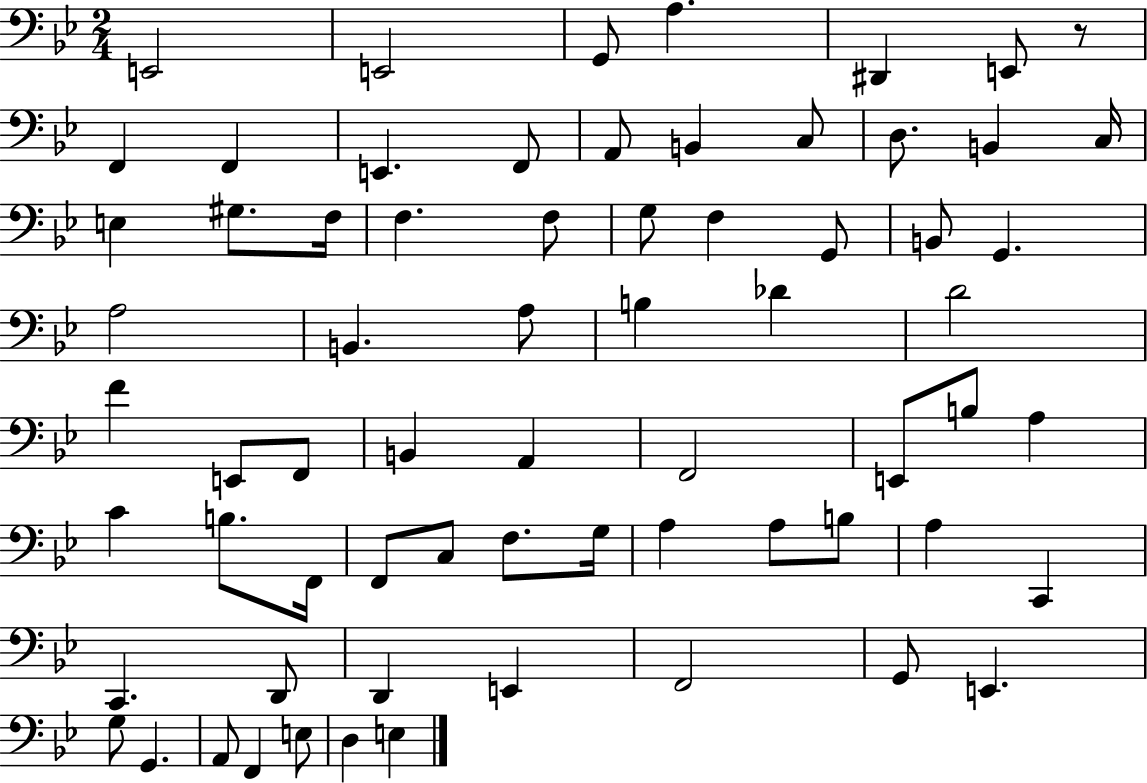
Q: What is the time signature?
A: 2/4